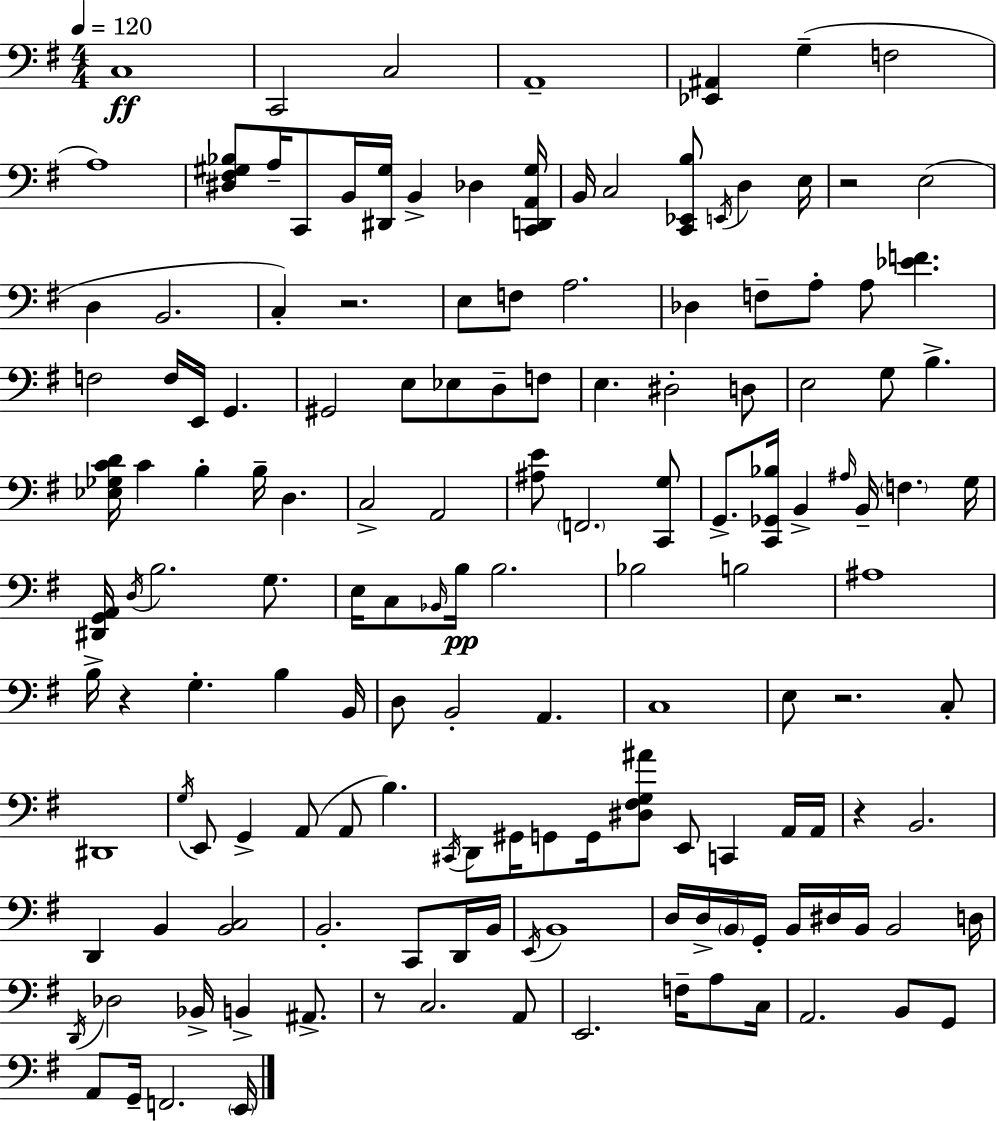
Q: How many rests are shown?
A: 6